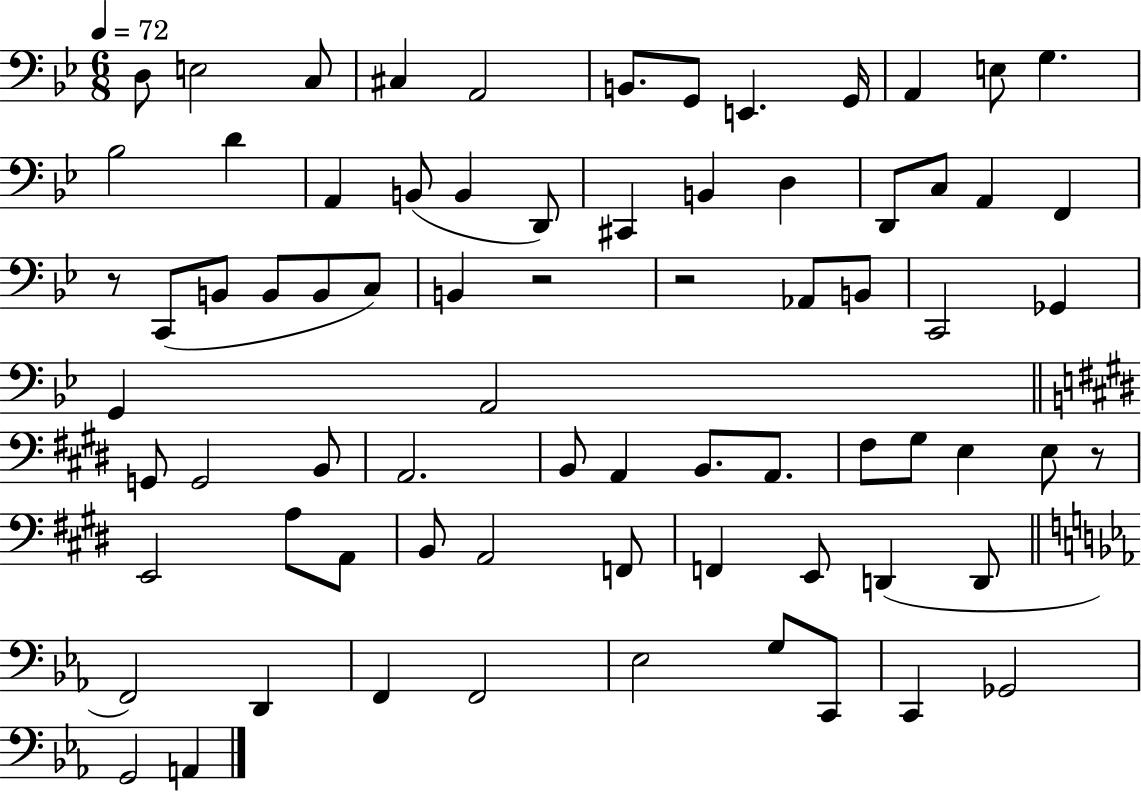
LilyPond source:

{
  \clef bass
  \numericTimeSignature
  \time 6/8
  \key bes \major
  \tempo 4 = 72
  d8 e2 c8 | cis4 a,2 | b,8. g,8 e,4. g,16 | a,4 e8 g4. | \break bes2 d'4 | a,4 b,8( b,4 d,8) | cis,4 b,4 d4 | d,8 c8 a,4 f,4 | \break r8 c,8( b,8 b,8 b,8 c8) | b,4 r2 | r2 aes,8 b,8 | c,2 ges,4 | \break g,4 a,2 | \bar "||" \break \key e \major g,8 g,2 b,8 | a,2. | b,8 a,4 b,8. a,8. | fis8 gis8 e4 e8 r8 | \break e,2 a8 a,8 | b,8 a,2 f,8 | f,4 e,8 d,4( d,8 | \bar "||" \break \key c \minor f,2) d,4 | f,4 f,2 | ees2 g8 c,8 | c,4 ges,2 | \break g,2 a,4 | \bar "|."
}